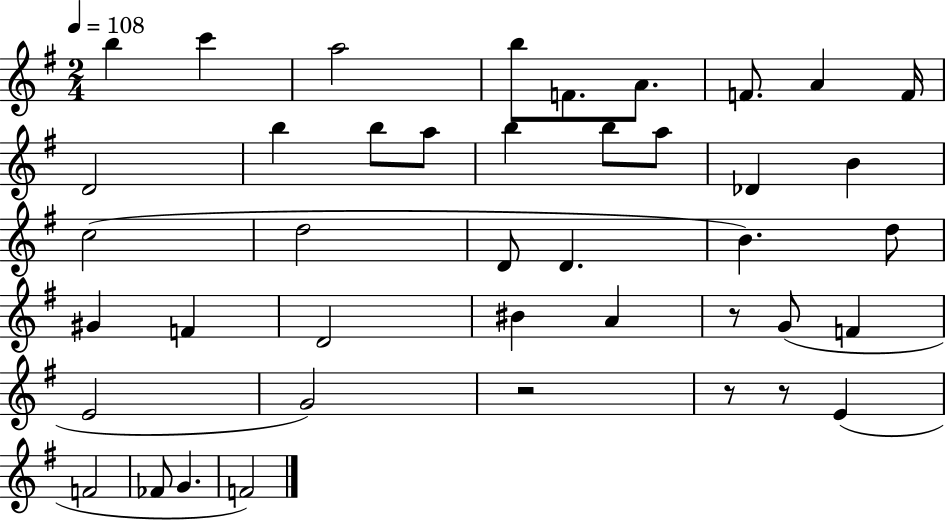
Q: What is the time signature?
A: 2/4